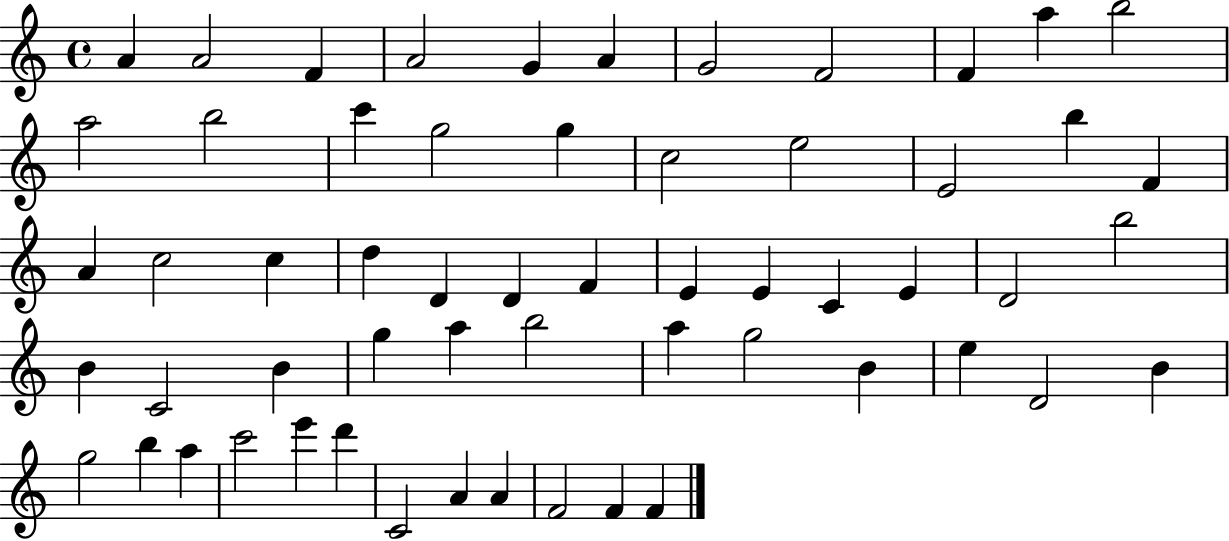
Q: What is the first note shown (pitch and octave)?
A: A4